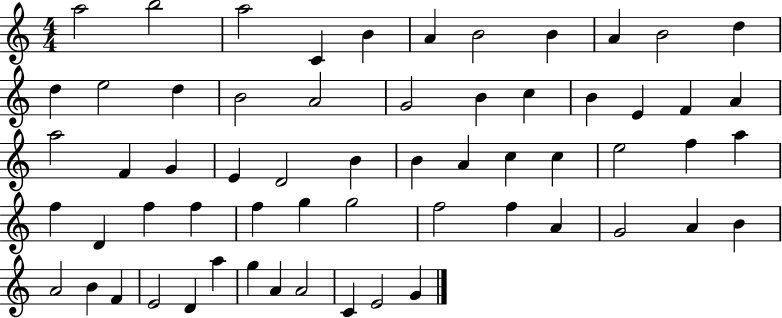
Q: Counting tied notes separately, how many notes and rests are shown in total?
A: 61